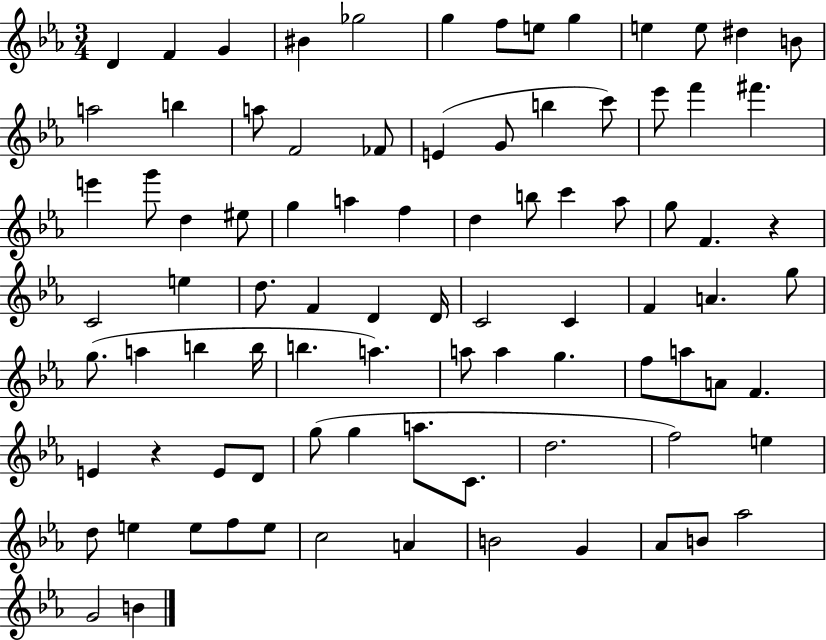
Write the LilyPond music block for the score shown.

{
  \clef treble
  \numericTimeSignature
  \time 3/4
  \key ees \major
  d'4 f'4 g'4 | bis'4 ges''2 | g''4 f''8 e''8 g''4 | e''4 e''8 dis''4 b'8 | \break a''2 b''4 | a''8 f'2 fes'8 | e'4( g'8 b''4 c'''8) | ees'''8 f'''4 fis'''4. | \break e'''4 g'''8 d''4 eis''8 | g''4 a''4 f''4 | d''4 b''8 c'''4 aes''8 | g''8 f'4. r4 | \break c'2 e''4 | d''8. f'4 d'4 d'16 | c'2 c'4 | f'4 a'4. g''8 | \break g''8.( a''4 b''4 b''16 | b''4. a''4.) | a''8 a''4 g''4. | f''8 a''8 a'8 f'4. | \break e'4 r4 e'8 d'8 | g''8( g''4 a''8. c'8. | d''2. | f''2) e''4 | \break d''8 e''4 e''8 f''8 e''8 | c''2 a'4 | b'2 g'4 | aes'8 b'8 aes''2 | \break g'2 b'4 | \bar "|."
}